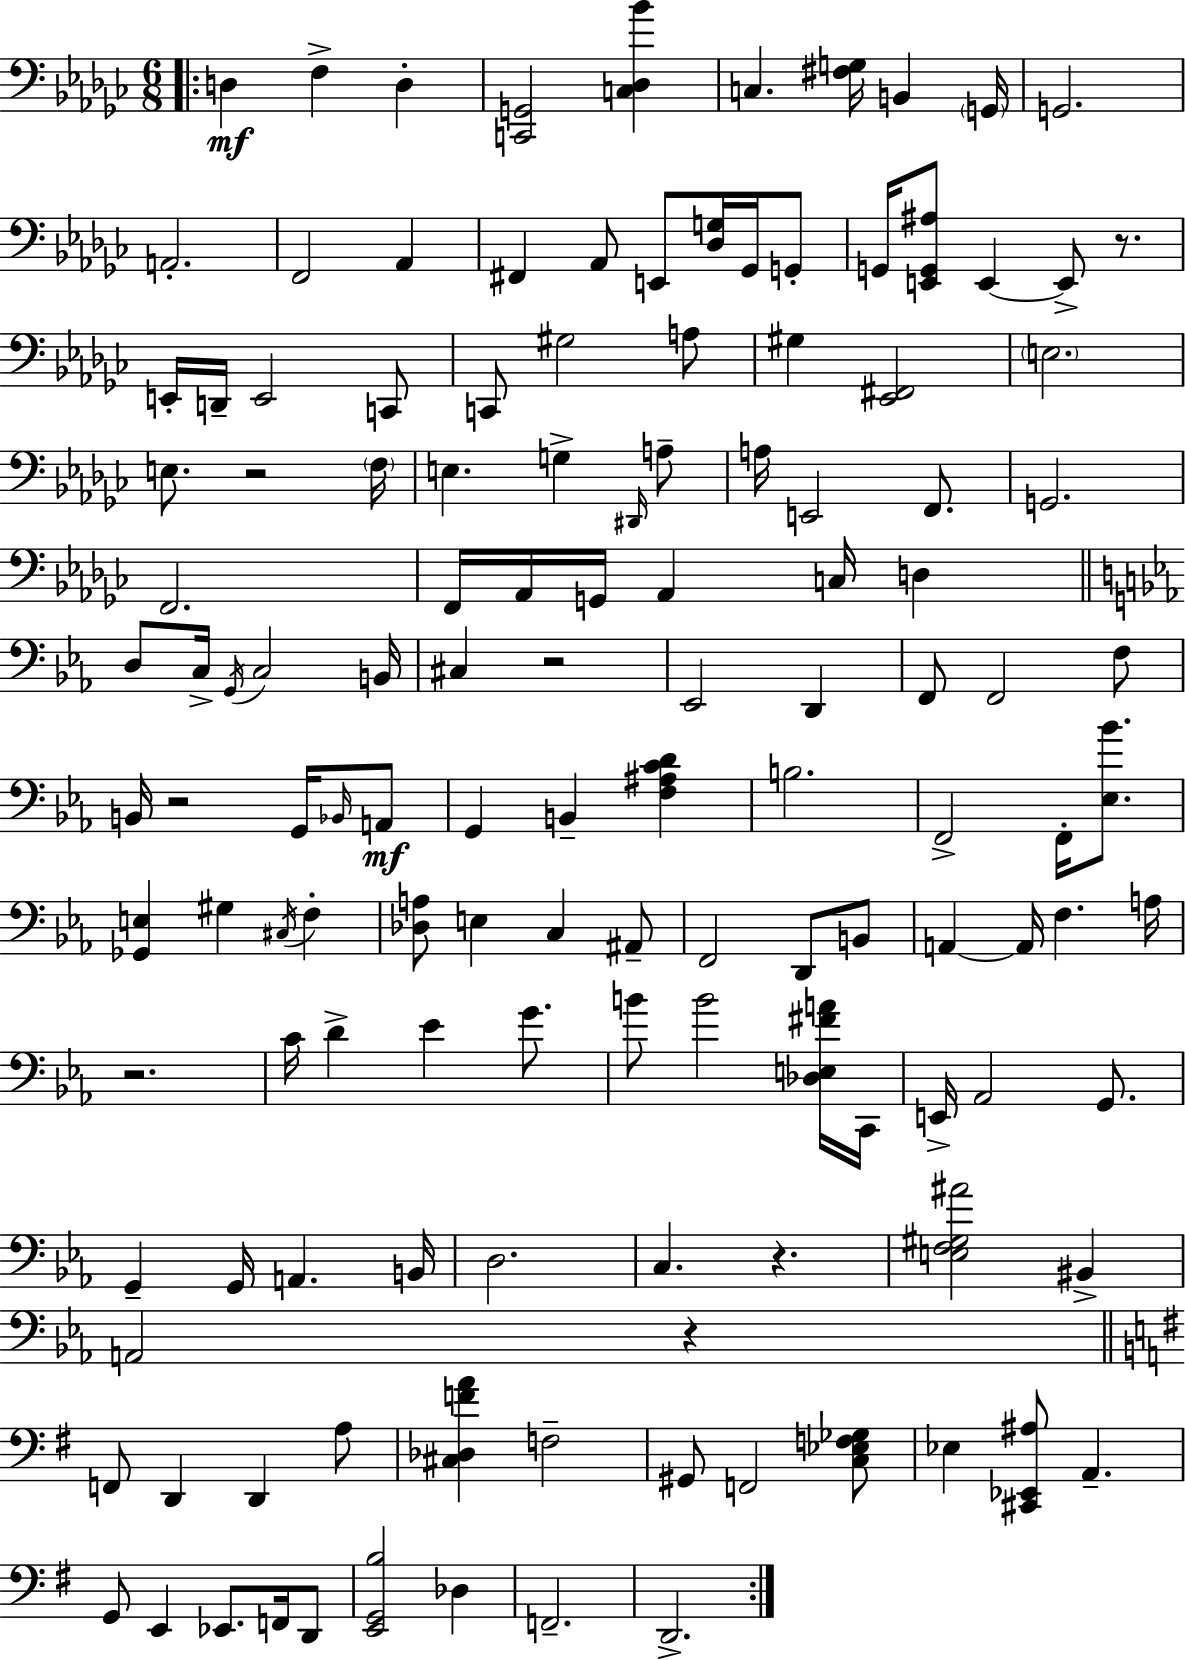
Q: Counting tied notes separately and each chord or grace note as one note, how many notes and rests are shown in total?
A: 135